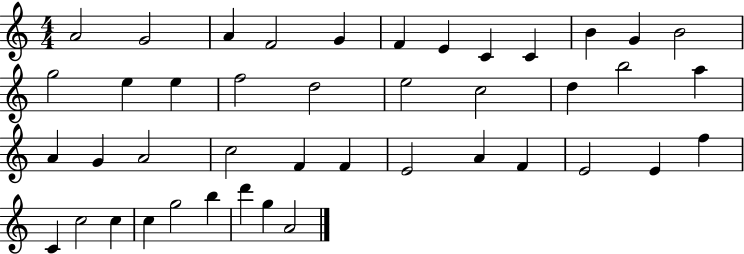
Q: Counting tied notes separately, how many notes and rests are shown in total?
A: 43